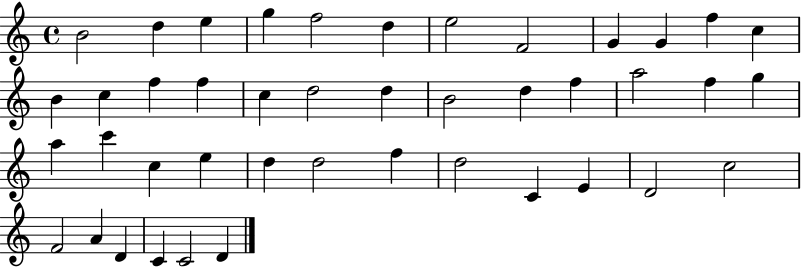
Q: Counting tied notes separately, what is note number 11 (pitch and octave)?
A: F5